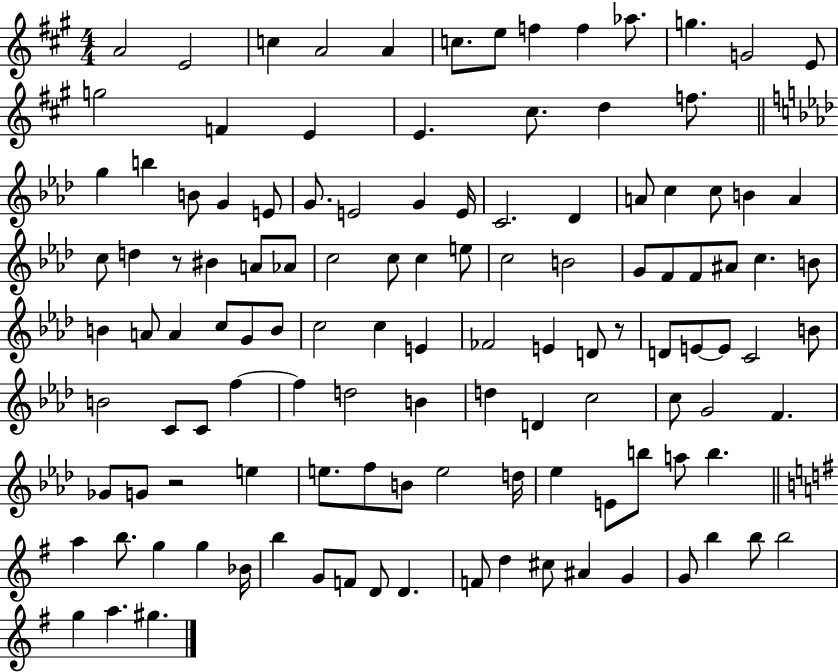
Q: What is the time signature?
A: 4/4